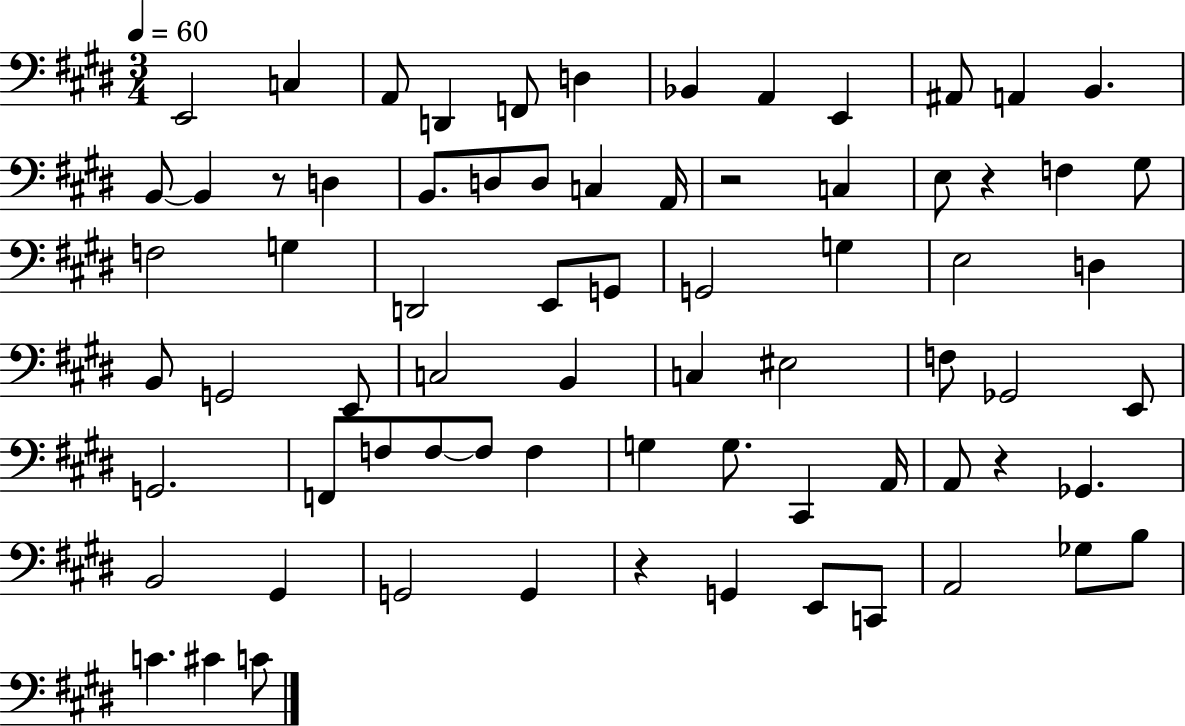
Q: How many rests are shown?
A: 5